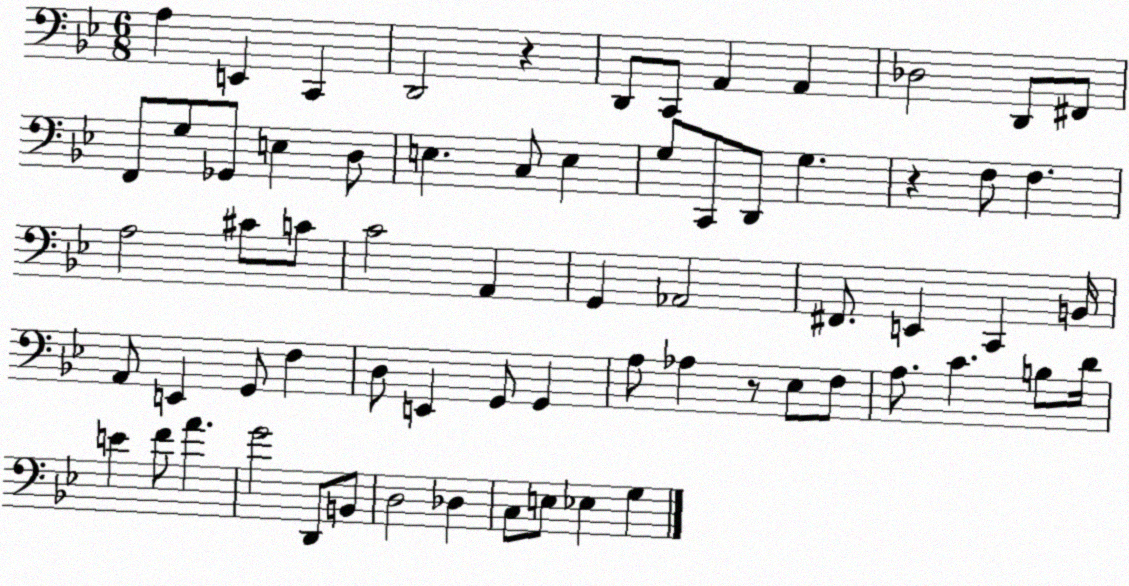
X:1
T:
M:6/8
L:1/8
K:Bb clef=bass
A,2 =E,,2 C,,2 | D,,4 z2 | D,, C,, A,,2 A,,2 | _D,4 =D,, ^F,, |
F,, G, _G,, =E,2 D, | =E,3 C, =E,2 | G, C,, D,, G,3 | z2 F, F,3 |
A,4 ^C =C | C4 A,,2 | G,,2 _A,,4 | ^F,,3/2 =E,,2 C,,2 =B,,/2 |
A,, =E,,2 G,, F,2 | D, =E,,2 G,, G,,2 | A, _A,2 z E, F, | A,3/2 C3 =B, D/2 |
=E2 F A3 | G4 D,, =B,, | D,4 _D,2 | C, =E, _E,2 G,2 |]